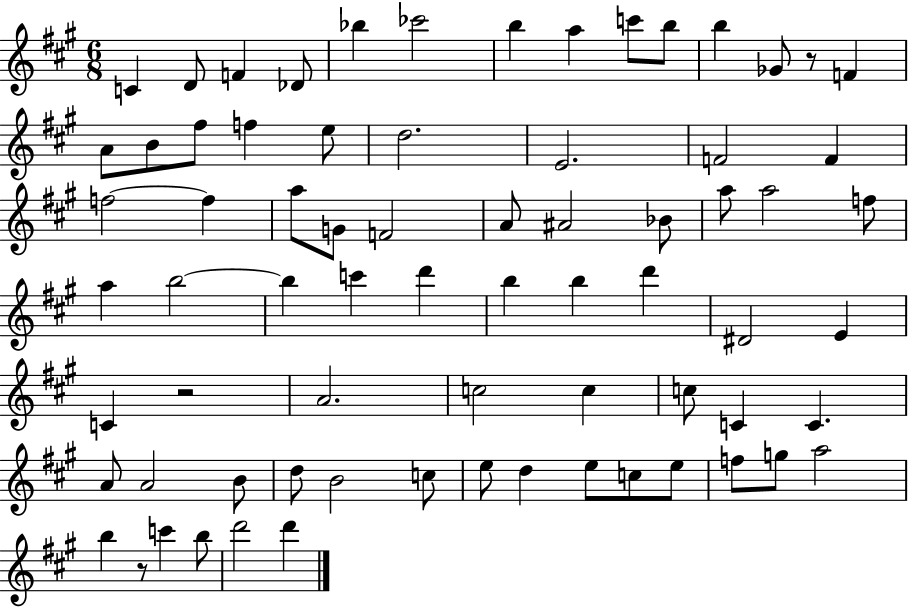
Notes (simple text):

C4/q D4/e F4/q Db4/e Bb5/q Cb6/h B5/q A5/q C6/e B5/e B5/q Gb4/e R/e F4/q A4/e B4/e F#5/e F5/q E5/e D5/h. E4/h. F4/h F4/q F5/h F5/q A5/e G4/e F4/h A4/e A#4/h Bb4/e A5/e A5/h F5/e A5/q B5/h B5/q C6/q D6/q B5/q B5/q D6/q D#4/h E4/q C4/q R/h A4/h. C5/h C5/q C5/e C4/q C4/q. A4/e A4/h B4/e D5/e B4/h C5/e E5/e D5/q E5/e C5/e E5/e F5/e G5/e A5/h B5/q R/e C6/q B5/e D6/h D6/q